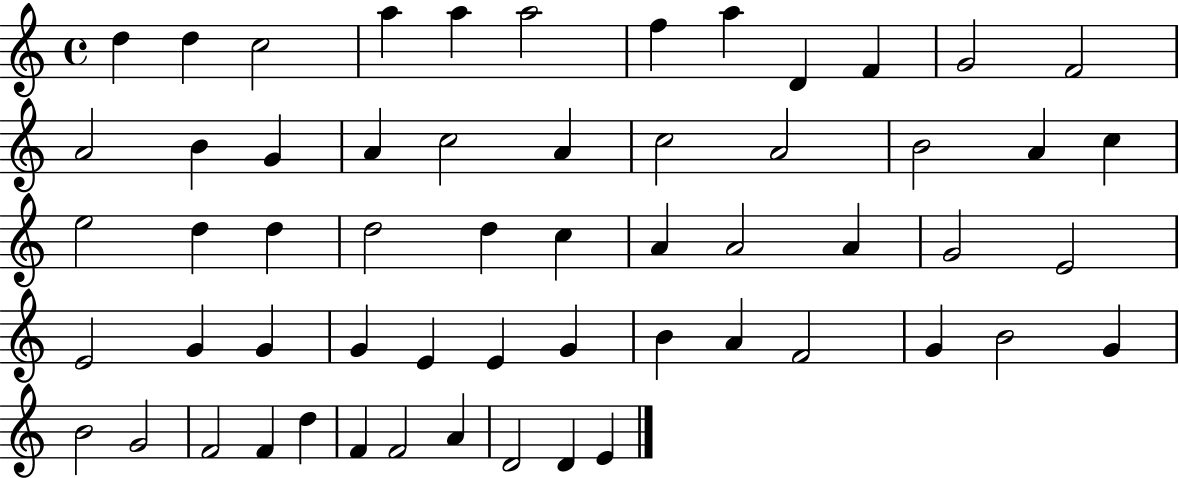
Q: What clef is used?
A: treble